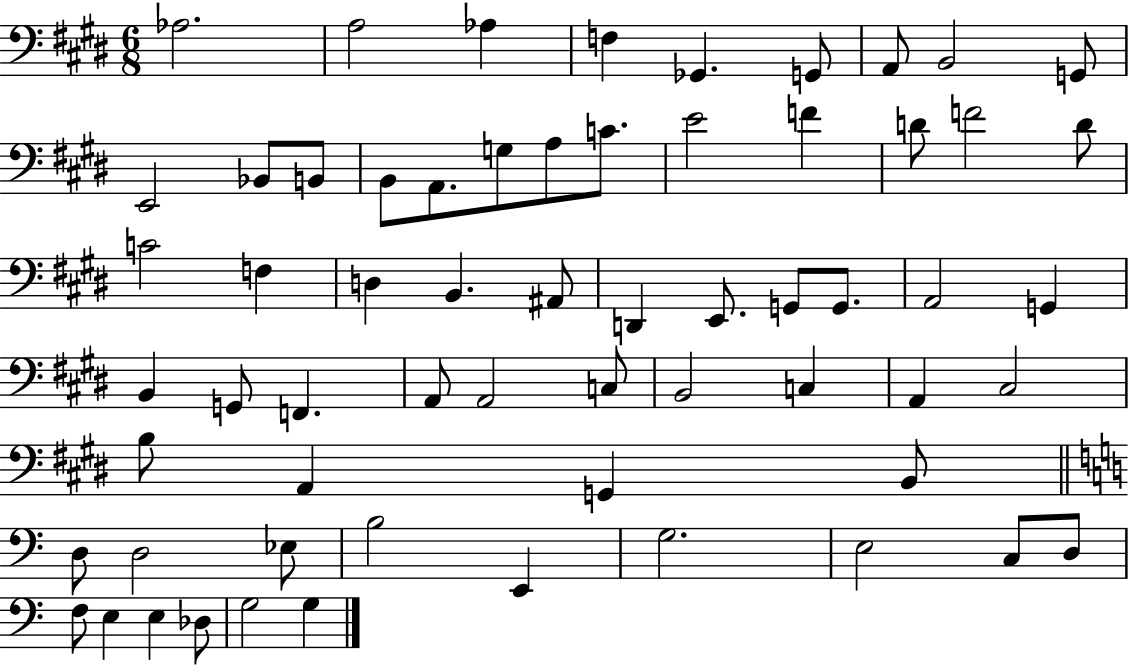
X:1
T:
M:6/8
L:1/8
K:E clef=bass
_A,6 | A,4 _A,2 | =F,2 _G,,3 =G,, | A,, B,,4 =G,, |
E,,4 _B,, =B,, | B,, A,,3/2 =G, A, =C3/2 | E4 =F2 | =D =F4 =D |
=C4 =F,2 | =D,2 B,,3 ^A,, | =D,,2 E,,3/2 =G,, =G,,3/2 | A,,4 =G,,2 |
B,,2 =G,, =F,,3 | A,, A,,4 =C, | B,,4 =C,2 | A,,2 C,4 |
B, A,,2 =G,,2 B,, ||
K:C clef=bass
D, D,4 _E, | B,4 E,,2 | G,6 | E,4 C, D, |
F, E,2 E,2 _D, | G,4 G,2 |]